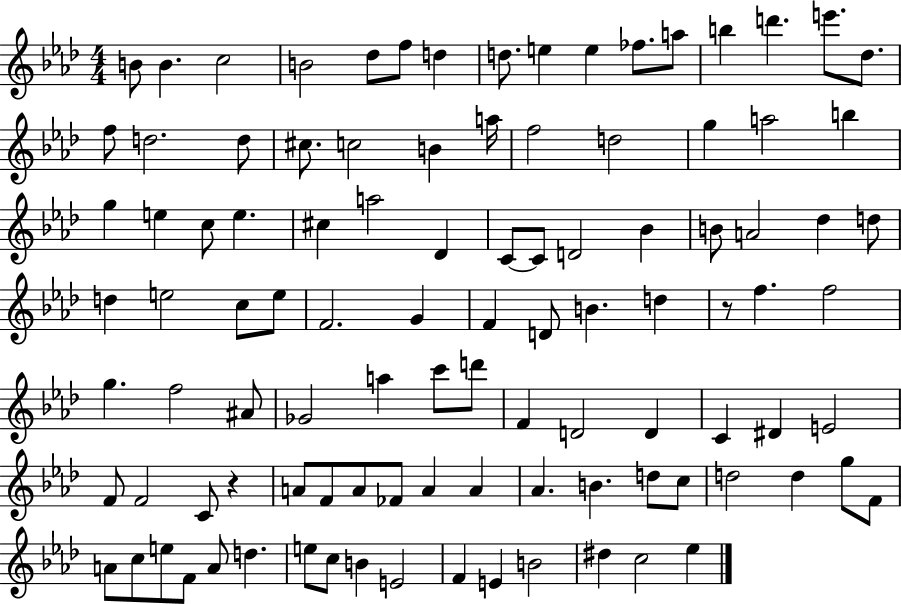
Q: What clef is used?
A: treble